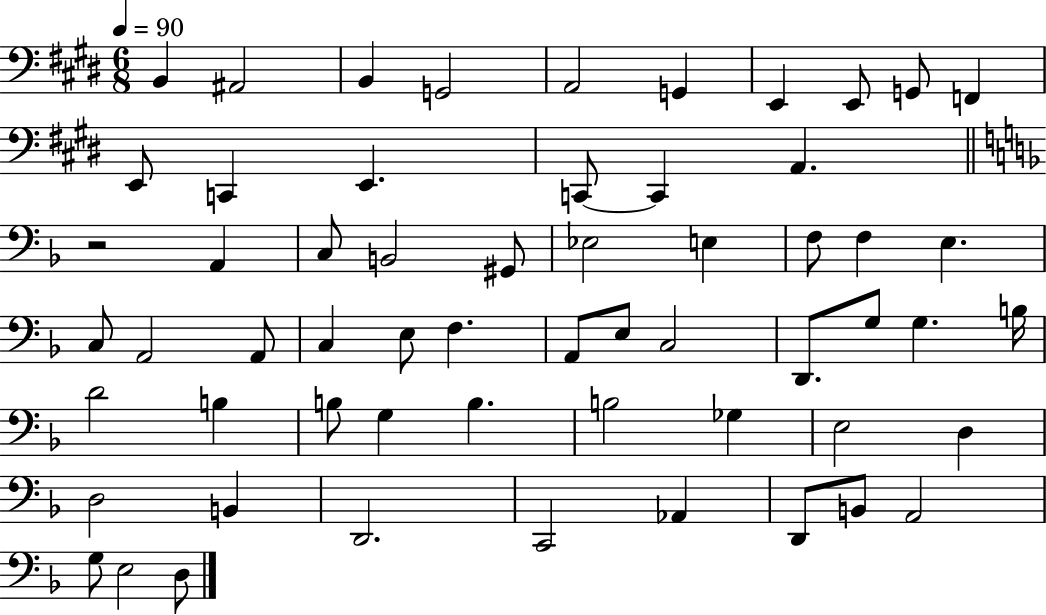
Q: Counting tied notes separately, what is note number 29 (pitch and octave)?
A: C3